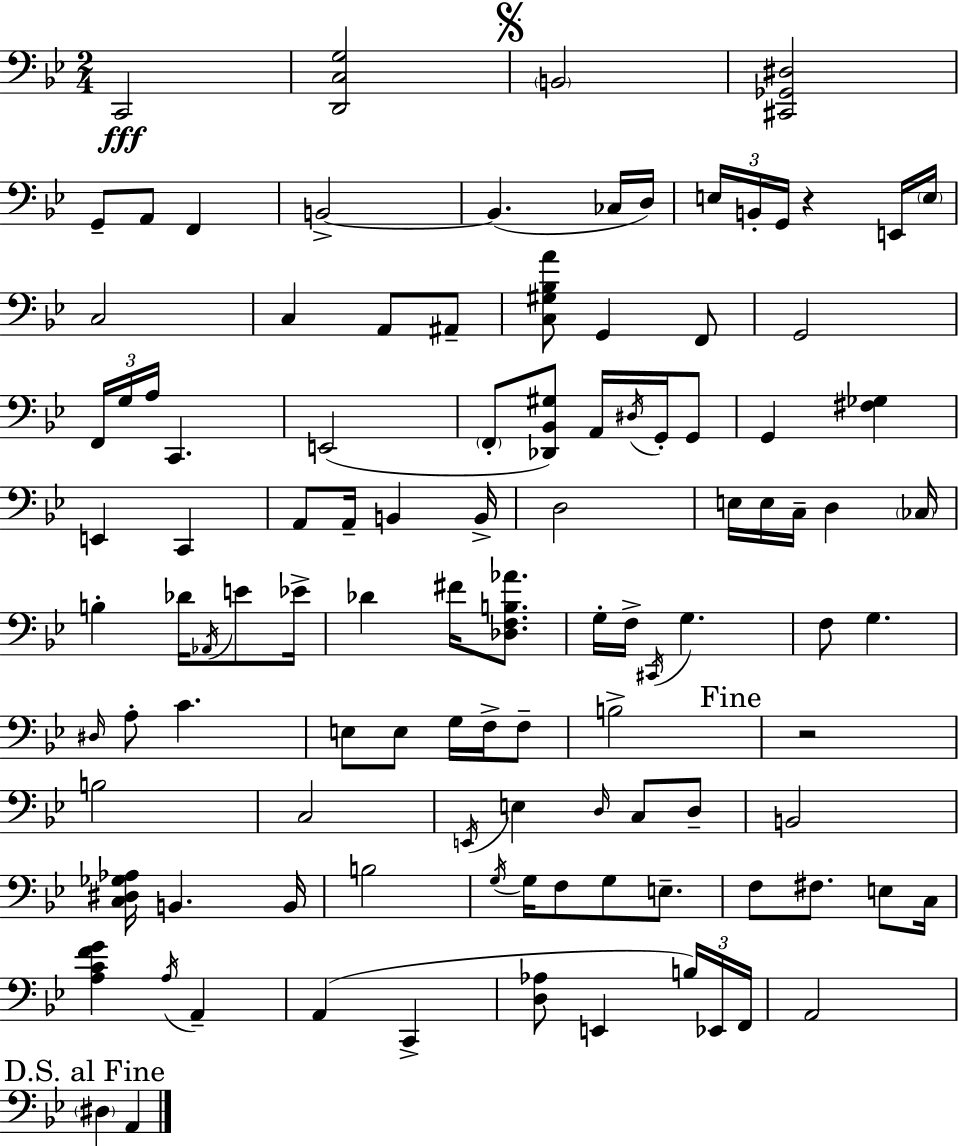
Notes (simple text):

C2/h [D2,C3,G3]/h B2/h [C#2,Gb2,D#3]/h G2/e A2/e F2/q B2/h B2/q. Cb3/s D3/s 3(E3/s B2/s G2/s) R/q E2/s E3/s C3/h C3/q A2/e A#2/e [C3,G#3,Bb3,A4]/e G2/q F2/e G2/h 3(F2/s G3/s A3/s) C2/q. E2/h F2/e [Db2,Bb2,G#3]/e A2/s {D#3/s} G2/s G2/e G2/q [F#3,Gb3]/q E2/q C2/q A2/e A2/s B2/q B2/s D3/h E3/s E3/s C3/s D3/q Cb3/s B3/q Db4/s {Ab2/s} E4/e Eb4/s Db4/q F#4/s [Db3,F3,B3,Ab4]/e. G3/s F3/s {C#2/s} G3/q. F3/e G3/q. {D#3/s} A3/e C4/q. E3/e E3/e G3/s F3/s F3/e B3/h R/h B3/h C3/h {E2/s} E3/q {D3/s} C3/e D3/e B2/h [C3,D#3,Gb3,Ab3]/s B2/q. B2/s B3/h {G3/s} G3/s F3/e G3/e E3/e. F3/e F#3/e. E3/e C3/s [A3,C4,F4,G4]/q {A3/s} A2/q A2/q C2/q [D3,Ab3]/e E2/q 3(B3/s Eb2/s F2/s) A2/h D#3/q A2/q